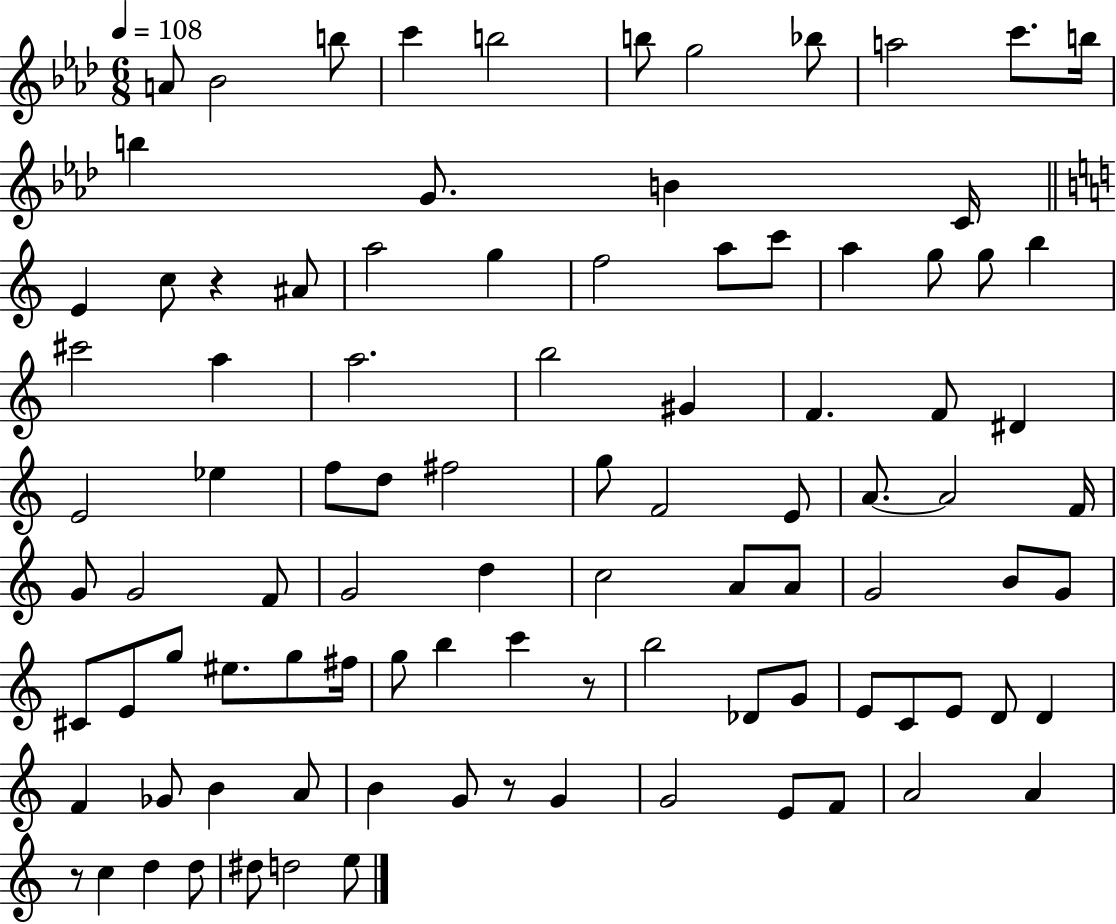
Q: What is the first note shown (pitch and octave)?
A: A4